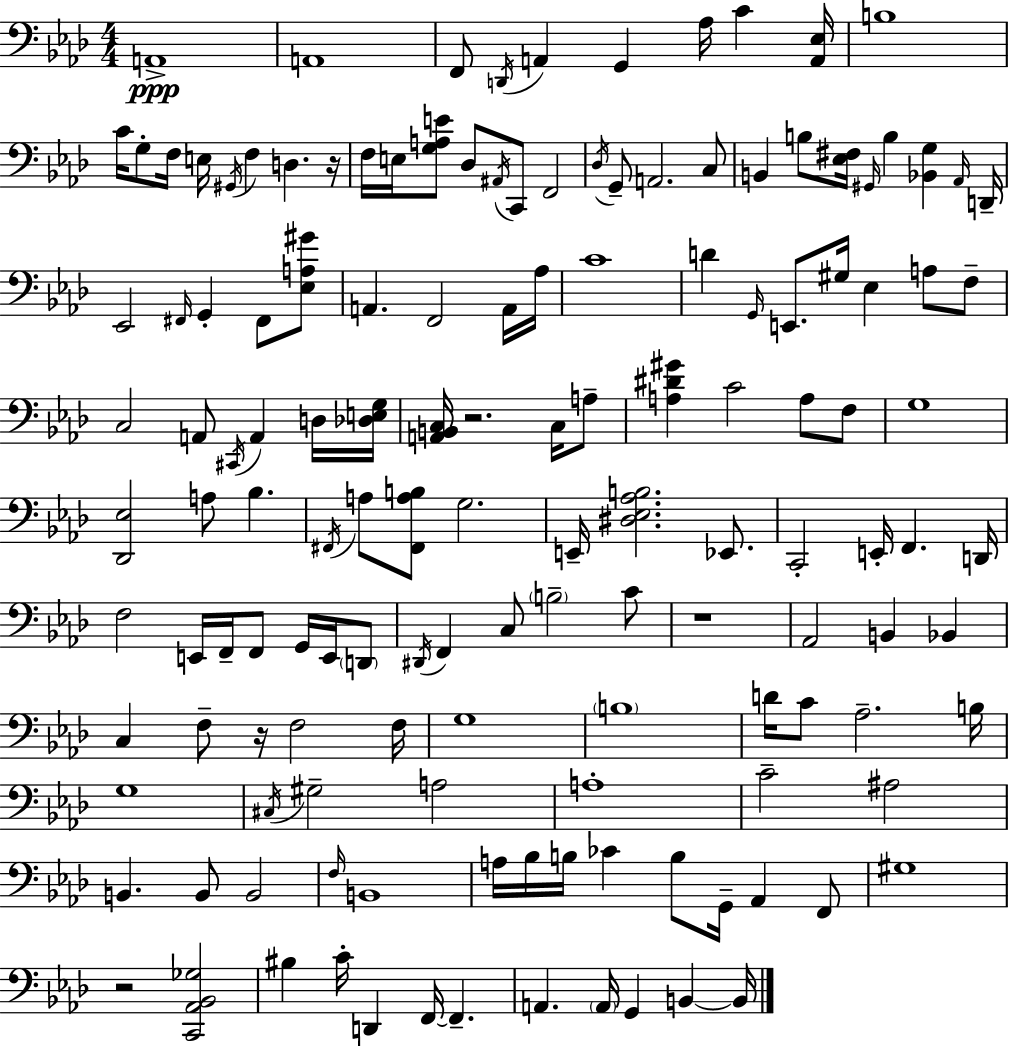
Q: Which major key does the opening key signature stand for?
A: Ab major